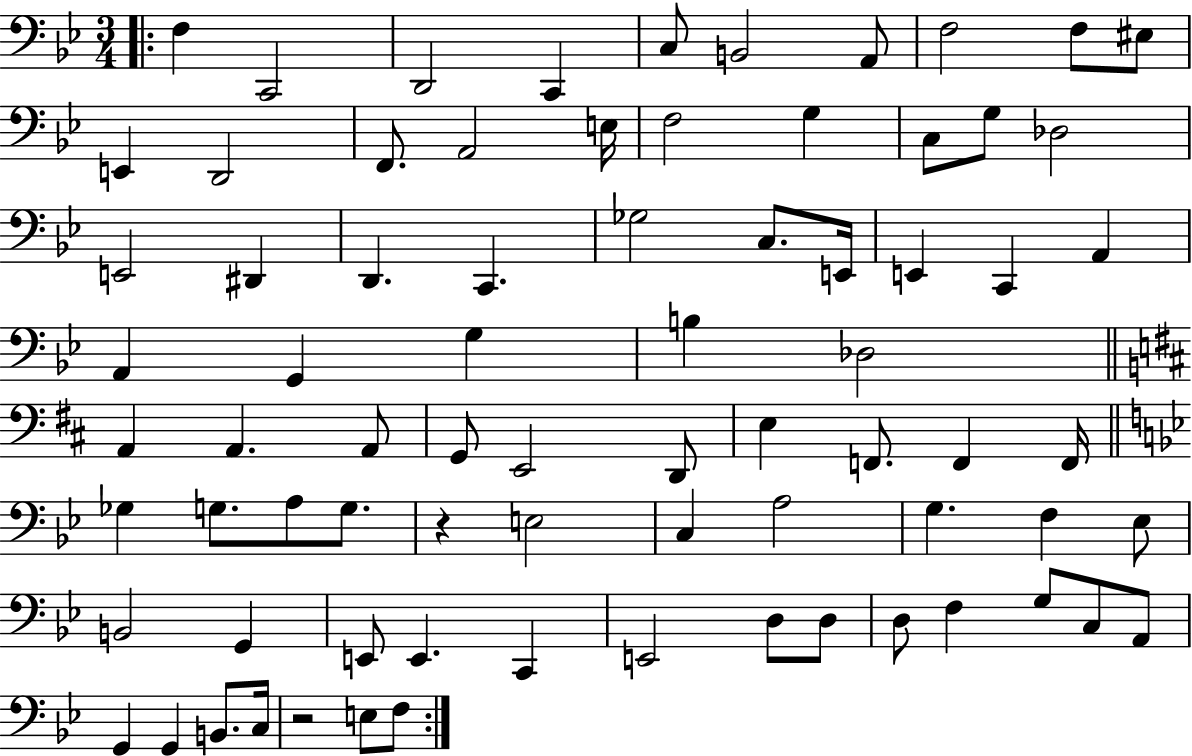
F3/q C2/h D2/h C2/q C3/e B2/h A2/e F3/h F3/e E#3/e E2/q D2/h F2/e. A2/h E3/s F3/h G3/q C3/e G3/e Db3/h E2/h D#2/q D2/q. C2/q. Gb3/h C3/e. E2/s E2/q C2/q A2/q A2/q G2/q G3/q B3/q Db3/h A2/q A2/q. A2/e G2/e E2/h D2/e E3/q F2/e. F2/q F2/s Gb3/q G3/e. A3/e G3/e. R/q E3/h C3/q A3/h G3/q. F3/q Eb3/e B2/h G2/q E2/e E2/q. C2/q E2/h D3/e D3/e D3/e F3/q G3/e C3/e A2/e G2/q G2/q B2/e. C3/s R/h E3/e F3/e